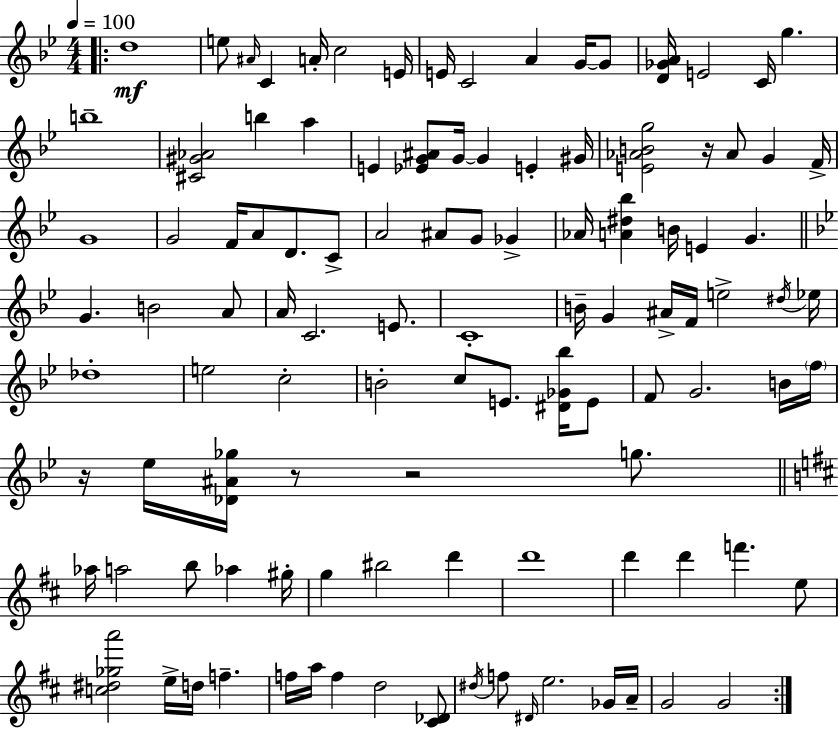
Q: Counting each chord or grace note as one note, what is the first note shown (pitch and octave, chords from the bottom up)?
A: D5